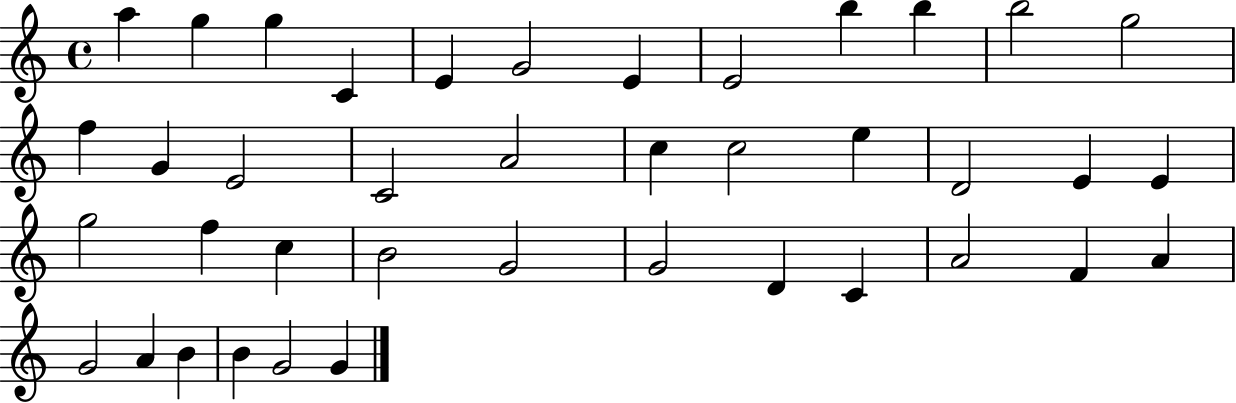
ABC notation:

X:1
T:
M:C
L:1/8
K:C
a2 g2 g2 C2 | E2 G4 E2 | E4 b2 b2 | b4 g4 |
f2 G2 E4 | C4 A4 | c2 c4 e2 | D4 E2 E2 |
g4 f2 c2 | B4 G4 | G4 D2 C2 | A4 F2 A2 |
G4 A2 B2 | B2 G4 G2 |]